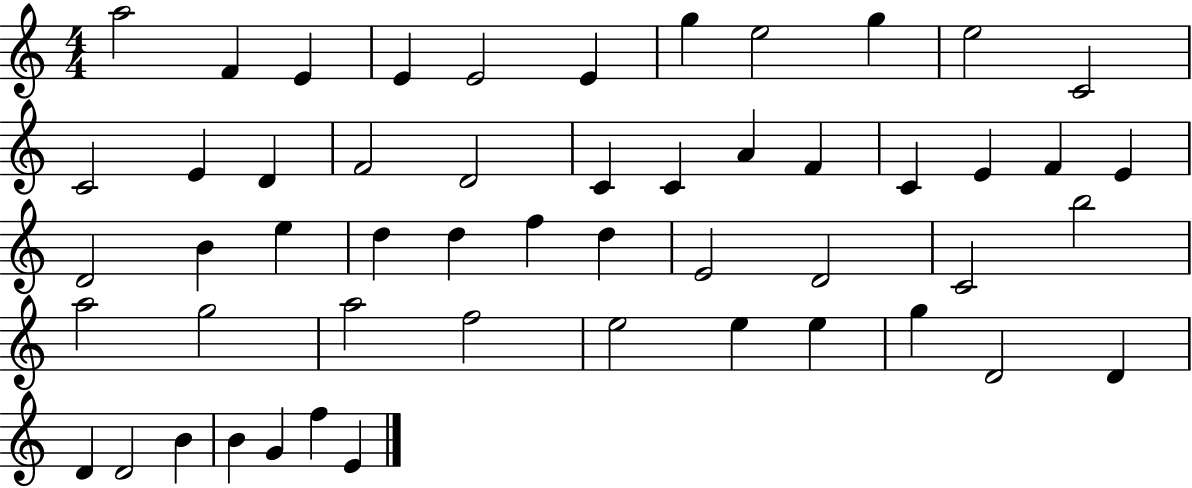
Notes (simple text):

A5/h F4/q E4/q E4/q E4/h E4/q G5/q E5/h G5/q E5/h C4/h C4/h E4/q D4/q F4/h D4/h C4/q C4/q A4/q F4/q C4/q E4/q F4/q E4/q D4/h B4/q E5/q D5/q D5/q F5/q D5/q E4/h D4/h C4/h B5/h A5/h G5/h A5/h F5/h E5/h E5/q E5/q G5/q D4/h D4/q D4/q D4/h B4/q B4/q G4/q F5/q E4/q